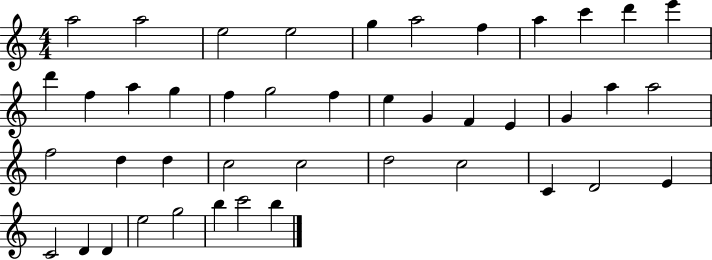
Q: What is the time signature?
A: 4/4